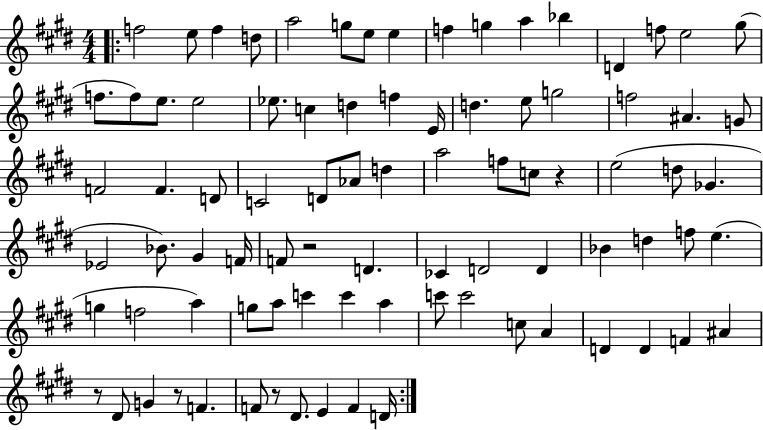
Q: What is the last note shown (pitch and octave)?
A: D4